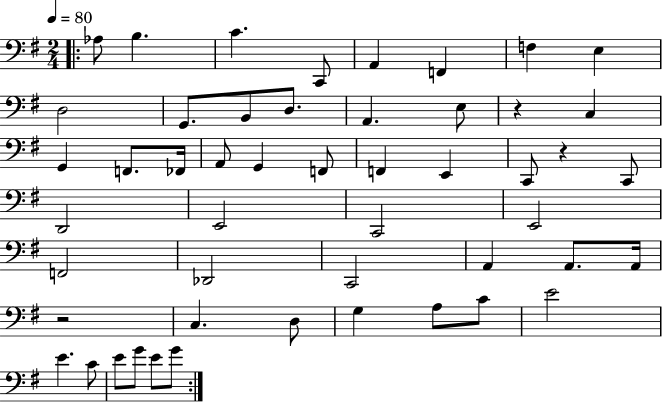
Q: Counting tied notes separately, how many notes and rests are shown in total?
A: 50